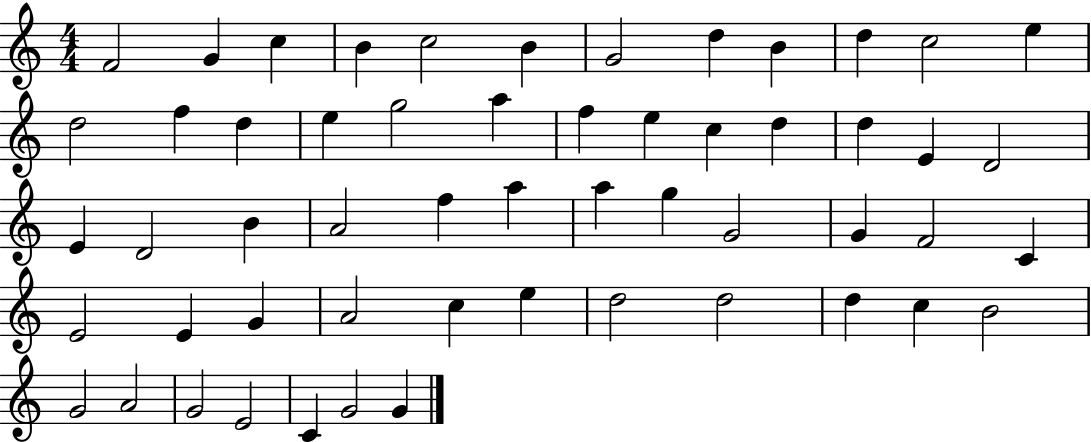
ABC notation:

X:1
T:
M:4/4
L:1/8
K:C
F4 G2 c2 | B2 c4 B2 | G4 d2 B2 | d2 c4 e2 |
d4 f2 d2 | e2 g4 a2 | f2 e2 c2 d2 | d2 E2 D4 |
E2 D4 B2 | A4 f2 a2 | a2 g2 G4 | G2 F4 C2 |
E4 E2 G2 | A4 c2 e2 | d4 d4 | d2 c2 B4 |
G4 A4 | G4 E4 | C2 G4 G2 |]